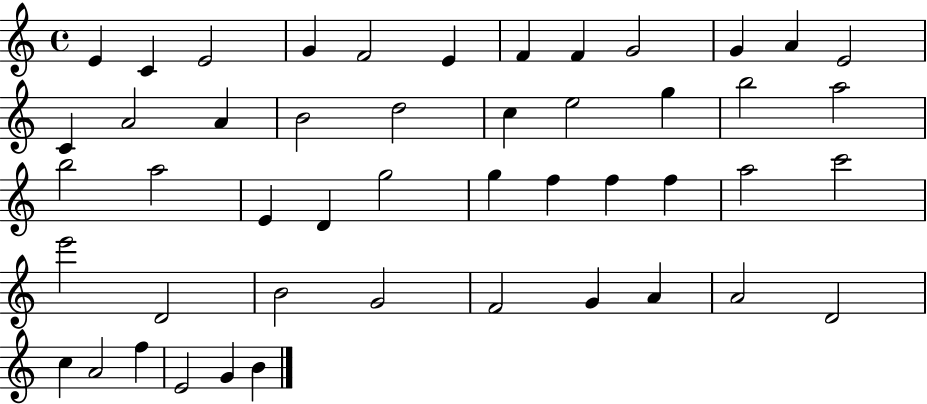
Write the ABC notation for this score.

X:1
T:
M:C
L:1/8
K:C
E2 C2 E4 | G2 F4 E2 | F2 F2 G4 | G2 A2 E4 |
C2 A4 A2 | B4 d4 | c2 e4 g2 | b4 a4 |
b4 a4 | E2 D2 g4 | g2 f2 f2 f2 | a4 c'4 |
e'4 D4 | B4 G4 | F4 G2 A2 | A4 D4 |
c2 A4 f2 | E4 G2 B2 |]